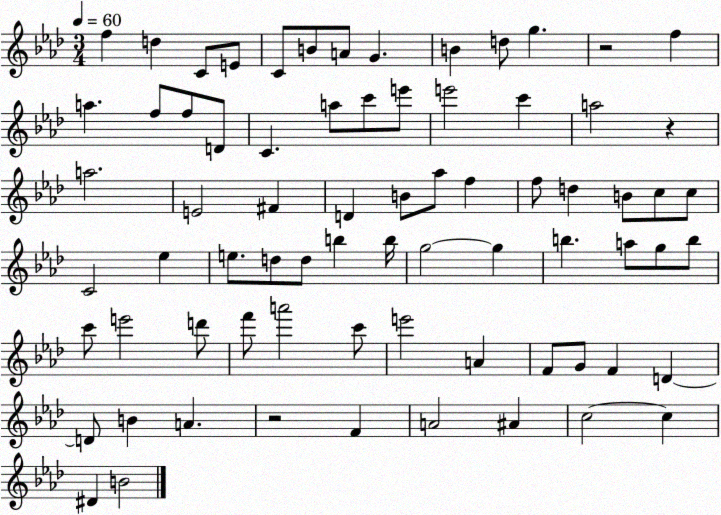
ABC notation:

X:1
T:
M:3/4
L:1/8
Q:1/4=60
K:Ab
f2 =d2 C =E | C =B =A G3 | =B2 =d g3 | z4 f2 |
=a3 f f =D | C3 =a c' =e' | =e'4 c'2 | =a4 z2 |
=a6 | =E4 ^F2 | =D2 =B a f2 | f =d2 =B c c |
C4 e2 | =e3/2 =d =d =b2 =b/2 | g4- g2 | =b3 =a g =b |
c' =e'4 =d' | f' =a'4 c' | =e'4 =A2 | F G F2 =D2- |
=D =B2 =A3 | z4 F2 | =A4 ^A2 | c4- c2 |
^D2 =B4 |]